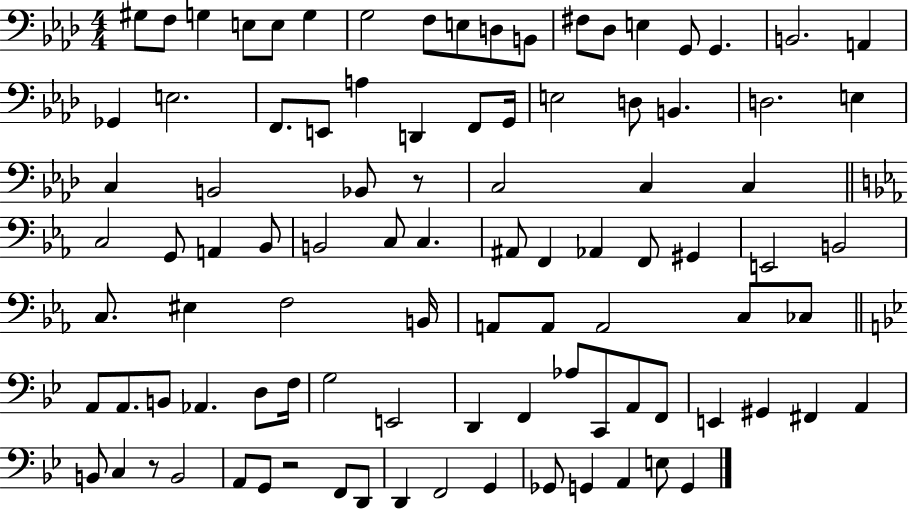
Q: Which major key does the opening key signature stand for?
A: Ab major